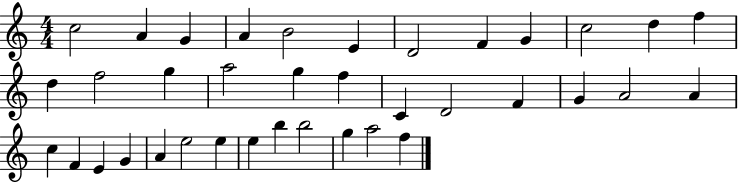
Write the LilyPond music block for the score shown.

{
  \clef treble
  \numericTimeSignature
  \time 4/4
  \key c \major
  c''2 a'4 g'4 | a'4 b'2 e'4 | d'2 f'4 g'4 | c''2 d''4 f''4 | \break d''4 f''2 g''4 | a''2 g''4 f''4 | c'4 d'2 f'4 | g'4 a'2 a'4 | \break c''4 f'4 e'4 g'4 | a'4 e''2 e''4 | e''4 b''4 b''2 | g''4 a''2 f''4 | \break \bar "|."
}